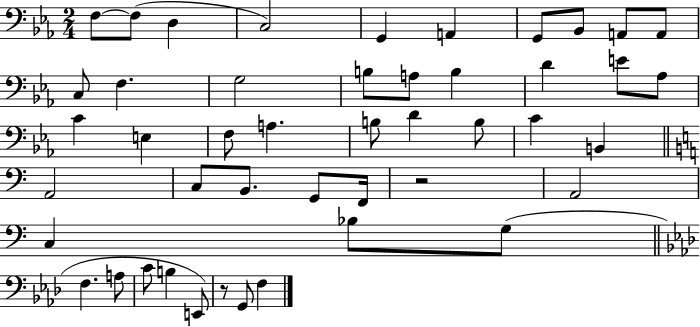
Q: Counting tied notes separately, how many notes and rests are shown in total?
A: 46